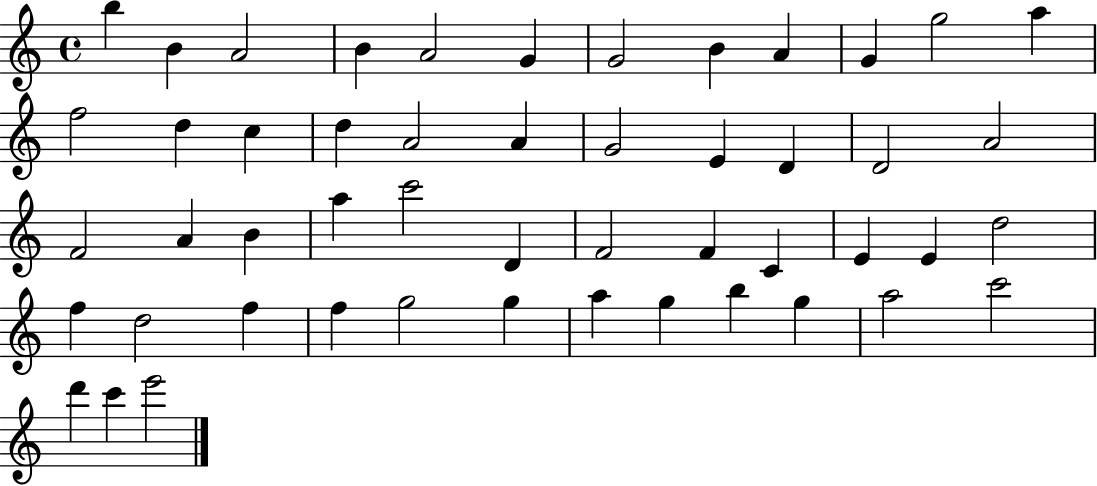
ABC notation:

X:1
T:
M:C
L:1/8
K:C
b2 B2 A4 | B2 A4 G2 | G4 B2 A2 | G2 g4 a2 |
f4 d2 c2 | d2 A4 A2 | G4 E2 D2 | D4 A4 |
F4 A2 B2 | a2 c'4 D2 | F4 F2 C2 | E2 E2 d4 |
f2 d4 f2 | f2 g4 g2 | a2 g2 b2 g2 | a4 c'4 |
d'2 c'2 e'4 |]